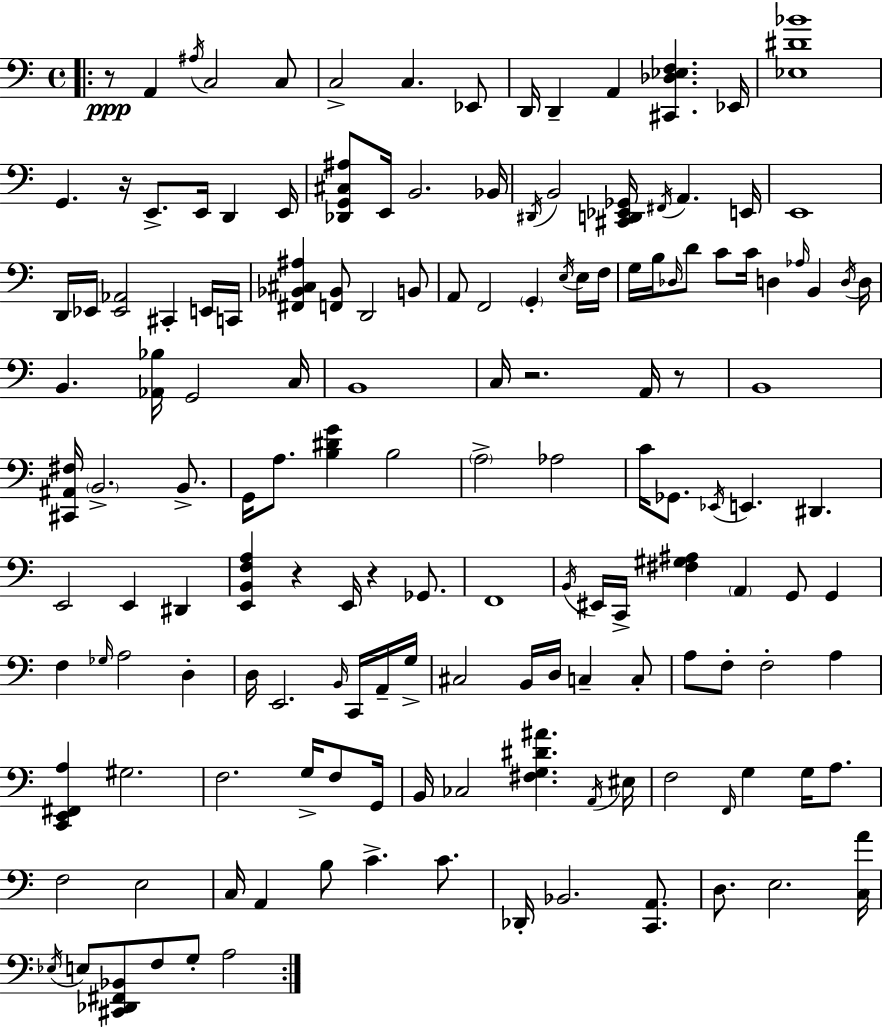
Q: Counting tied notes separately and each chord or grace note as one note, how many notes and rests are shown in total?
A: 152